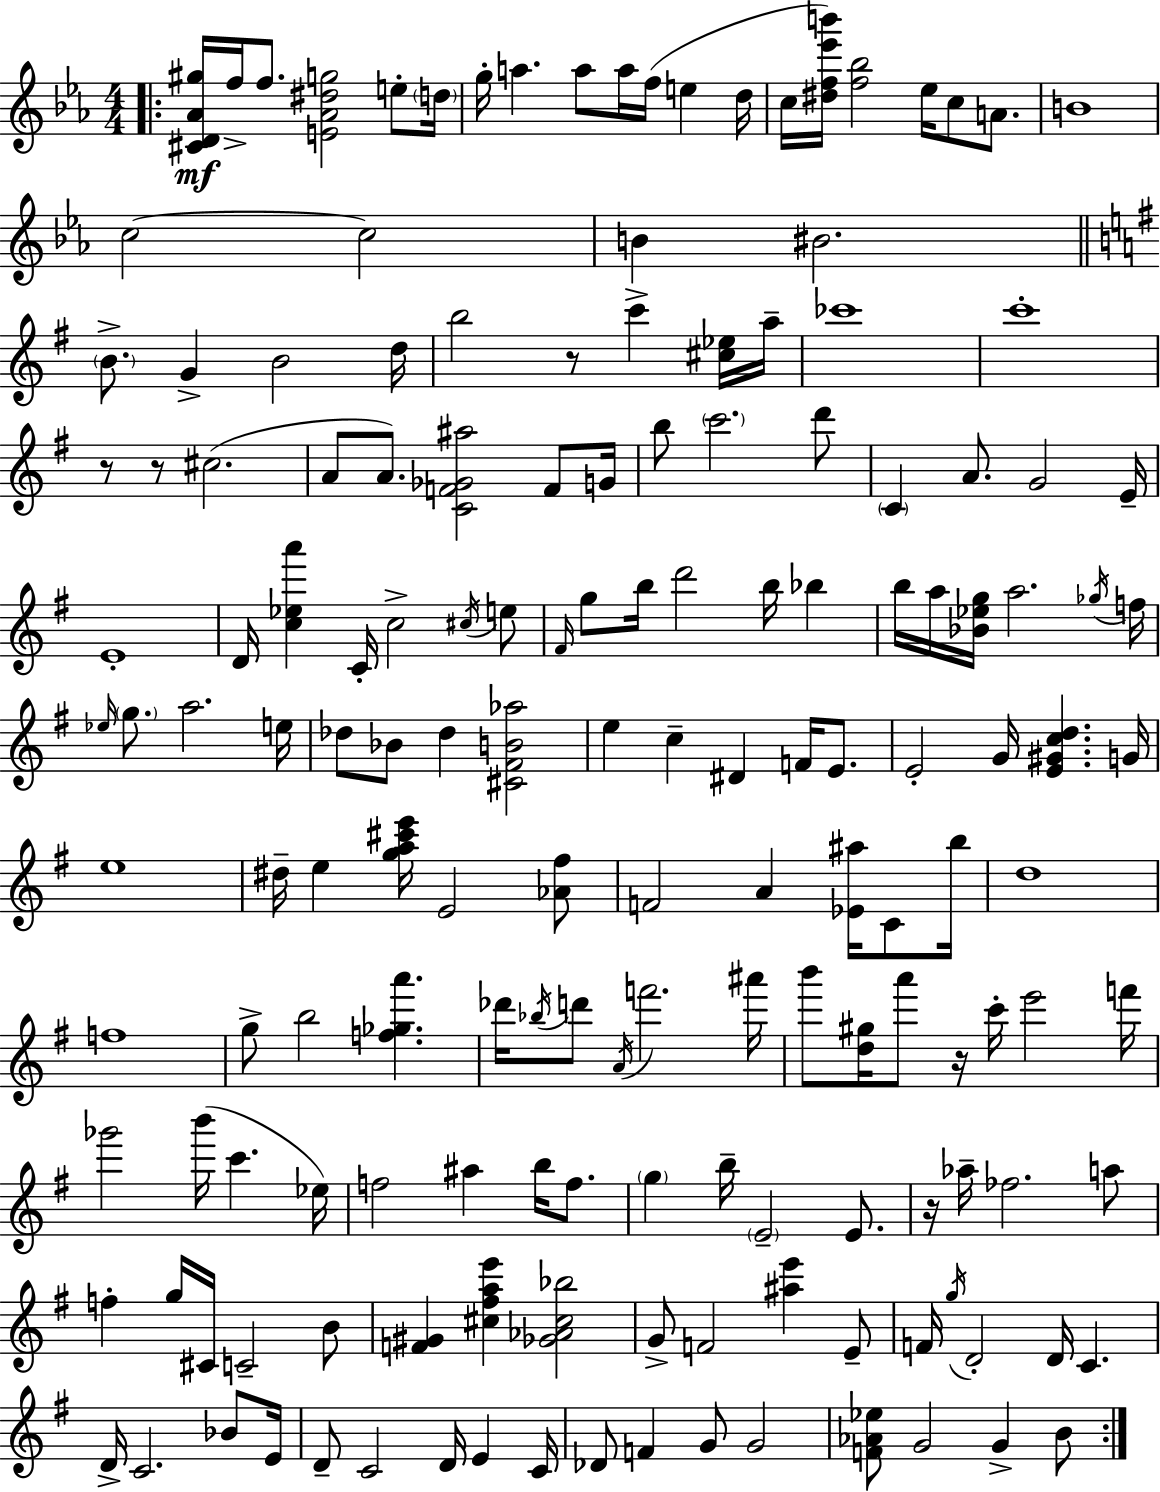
[C#4,D4,Ab4,G#5]/s F5/s F5/e. [E4,Ab4,D#5,G5]/h E5/e D5/s G5/s A5/q. A5/e A5/s F5/s E5/q D5/s C5/s [D#5,F5,Eb6,B6]/s [F5,Bb5]/h Eb5/s C5/e A4/e. B4/w C5/h C5/h B4/q B#4/h. B4/e. G4/q B4/h D5/s B5/h R/e C6/q [C#5,Eb5]/s A5/s Cb6/w C6/w R/e R/e C#5/h. A4/e A4/e. [C4,F4,Gb4,A#5]/h F4/e G4/s B5/e C6/h. D6/e C4/q A4/e. G4/h E4/s E4/w D4/s [C5,Eb5,A6]/q C4/s C5/h {C#5/s} E5/e {F#4/s} G5/e B5/s D6/h B5/s Bb5/q B5/s A5/s [Bb4,Eb5,G5]/s A5/h. {Gb5/s} F5/s {Eb5/s} G5/e. A5/h. E5/s Db5/e Bb4/e Db5/q [C#4,F#4,B4,Ab5]/h E5/q C5/q D#4/q F4/s E4/e. E4/h G4/s [E4,G#4,C5,D5]/q. G4/s E5/w D#5/s E5/q [G5,A5,C#6,E6]/s E4/h [Ab4,F#5]/e F4/h A4/q [Eb4,A#5]/s C4/e B5/s D5/w F5/w G5/e B5/h [F5,Gb5,A6]/q. Db6/s {Bb5/s} D6/e {A4/s} F6/h. A#6/s B6/e [D5,G#5]/s A6/e R/s C6/s E6/h F6/s Gb6/h B6/s C6/q. Eb5/s F5/h A#5/q B5/s F5/e. G5/q B5/s E4/h E4/e. R/s Ab5/s Fb5/h. A5/e F5/q G5/s C#4/s C4/h B4/e [F4,G#4]/q [C#5,F#5,A5,E6]/q [Gb4,Ab4,C#5,Bb5]/h G4/e F4/h [A#5,E6]/q E4/e F4/s {G5/s} D4/h D4/s C4/q. D4/s C4/h. Bb4/e E4/s D4/e C4/h D4/s E4/q C4/s Db4/e F4/q G4/e G4/h [F4,Ab4,Eb5]/e G4/h G4/q B4/e